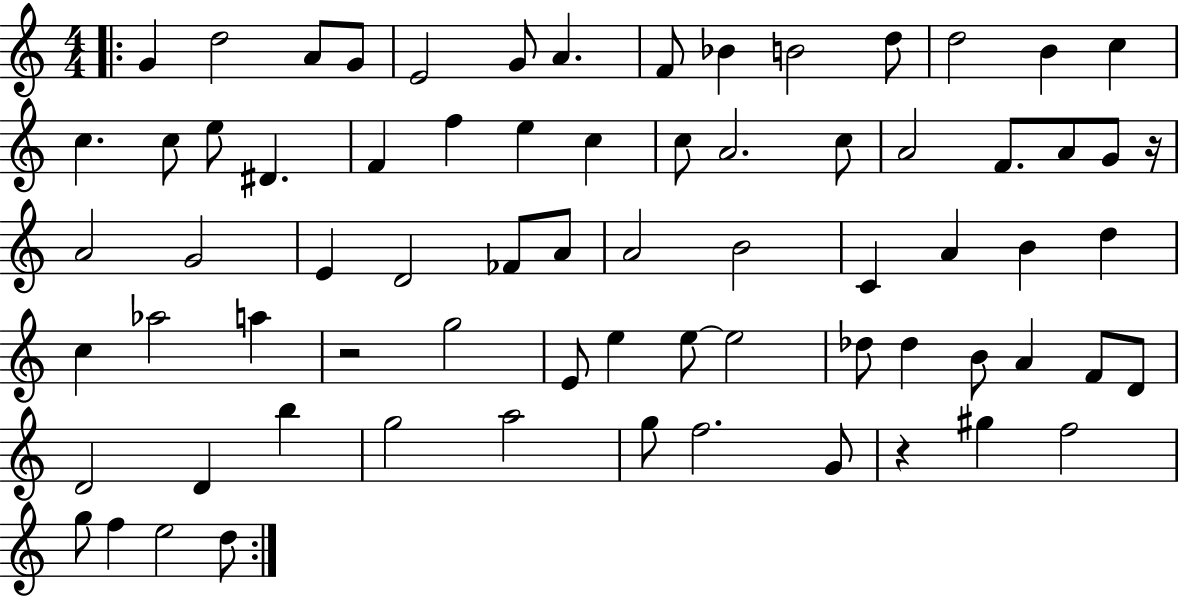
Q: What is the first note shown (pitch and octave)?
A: G4